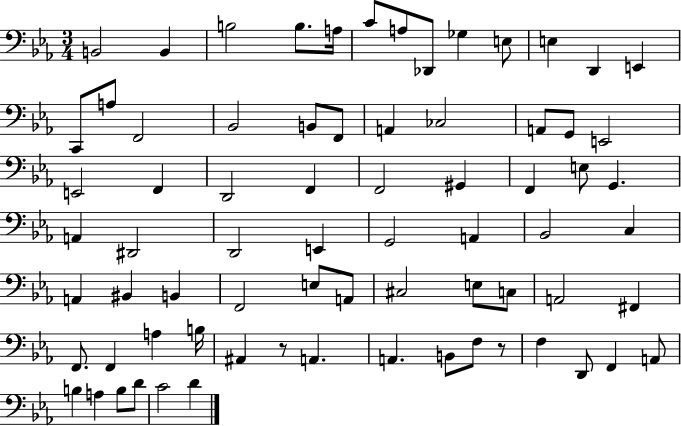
X:1
T:
M:3/4
L:1/8
K:Eb clef=bass
=B,,4 =B,,2 | =B,4 =B,3/2 =A,/2 | C =A, _D,, _G,2 =E, | =E,2 D,,2 =E,,2 |
C,, =A, F,,4 | B,,4 =B,, F,, | =A,,2 _C,4 | =A,, G,, =E,,4 |
=E,,4 F,,2 | D,,4 F,,2 | F,,4 ^G,,2 | F,,2 =E, G,,3 |
=A,,2 ^D,,4 | D,,4 =E,,2 | G,,4 =A,,2 | B,,4 C,2 |
=A,,2 ^B,,2 =B,,2 | F,,4 =E, =A,, | ^C,4 =E, =C, | =A,,4 ^F,,2 |
F,,3/2 F,,2 =A,2 =B,/2 | ^A,,2 z =A,,3 | =A,,3 =B,, F, z | F,2 D,, F,,2 =A,, |
=B,2 =A,2 =B, D | C4 D2 |]